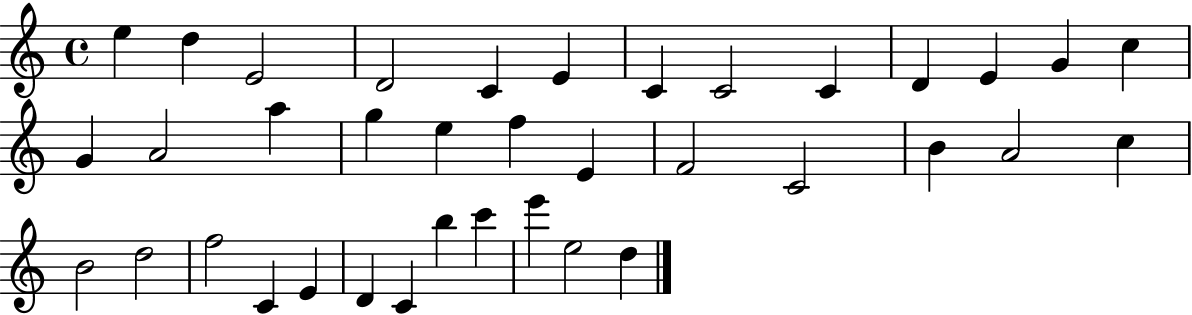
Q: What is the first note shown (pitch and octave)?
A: E5